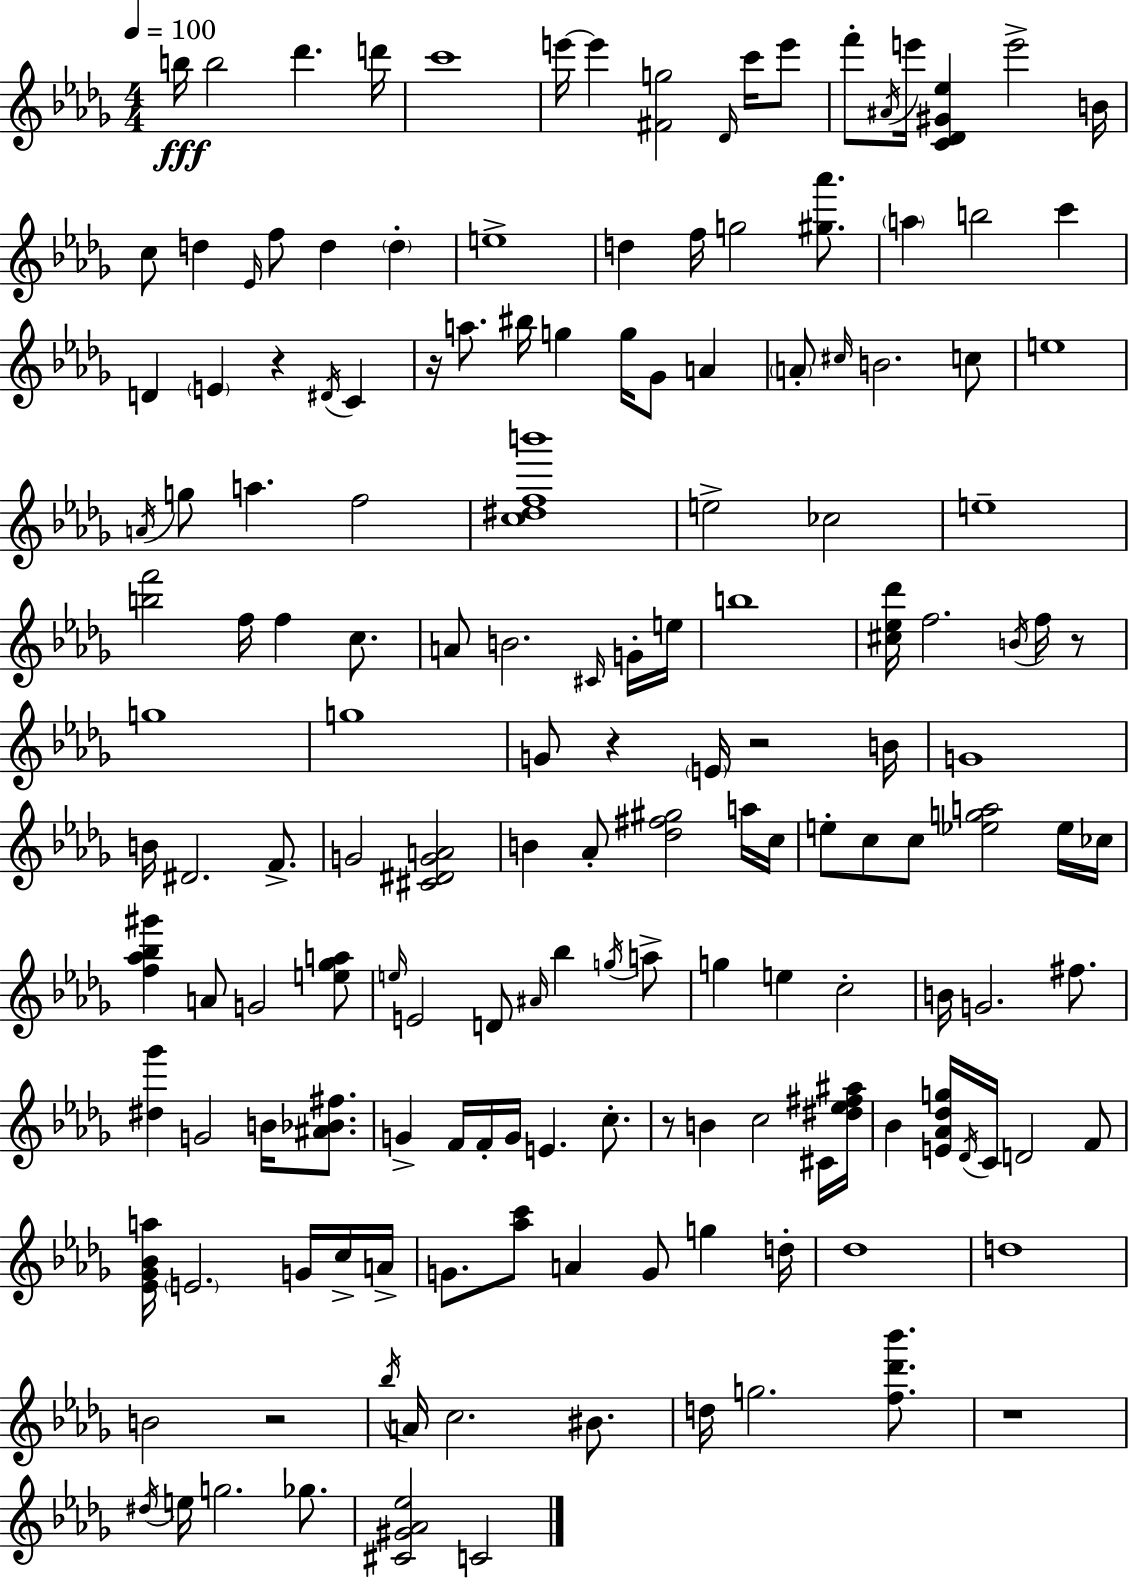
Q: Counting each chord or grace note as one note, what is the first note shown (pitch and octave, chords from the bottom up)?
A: B5